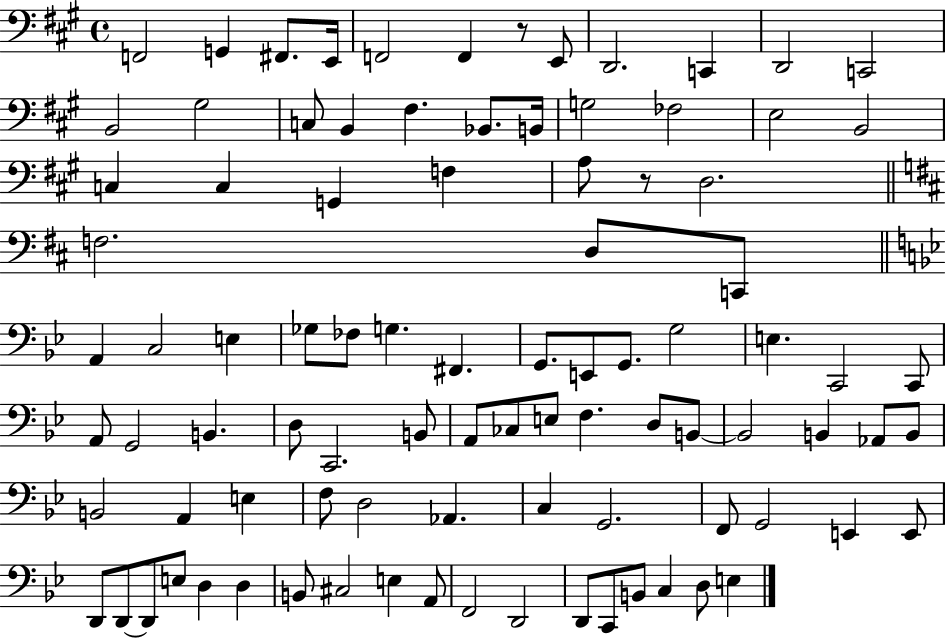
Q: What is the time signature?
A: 4/4